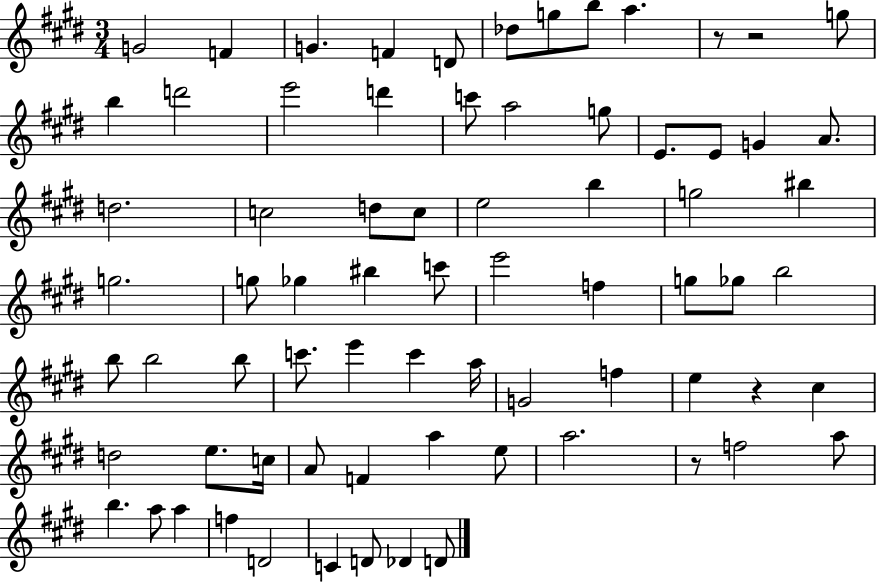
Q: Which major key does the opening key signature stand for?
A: E major